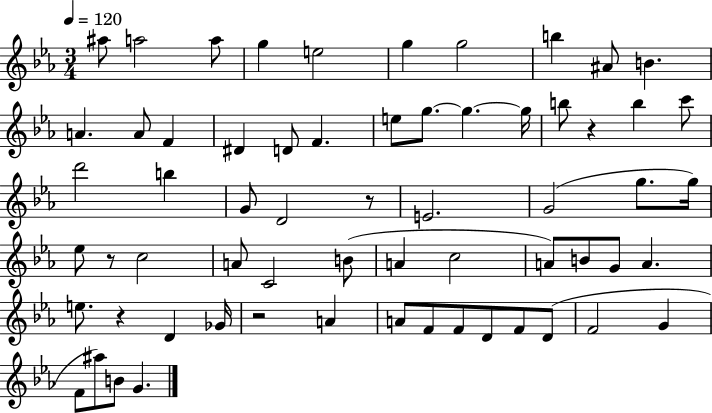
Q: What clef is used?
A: treble